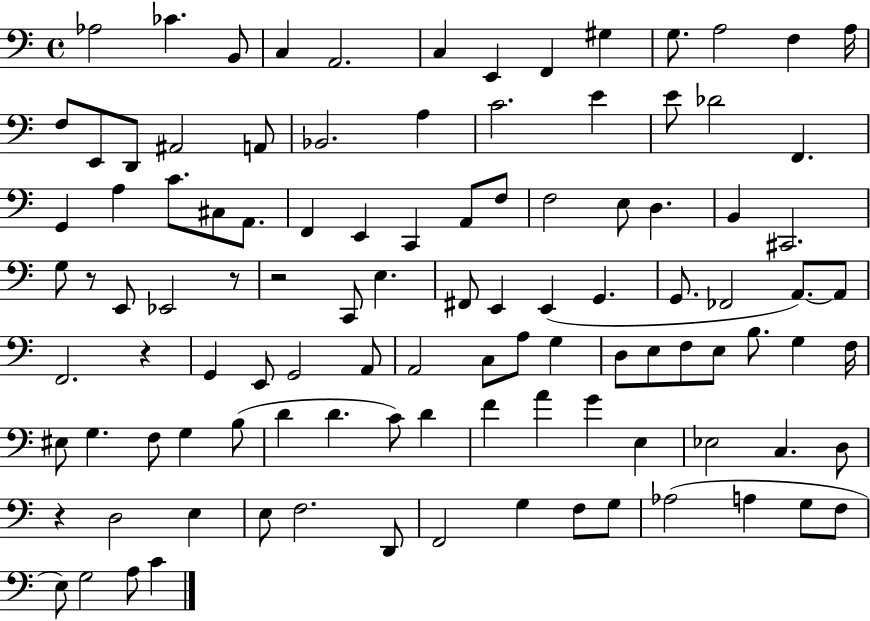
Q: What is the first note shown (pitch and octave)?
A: Ab3